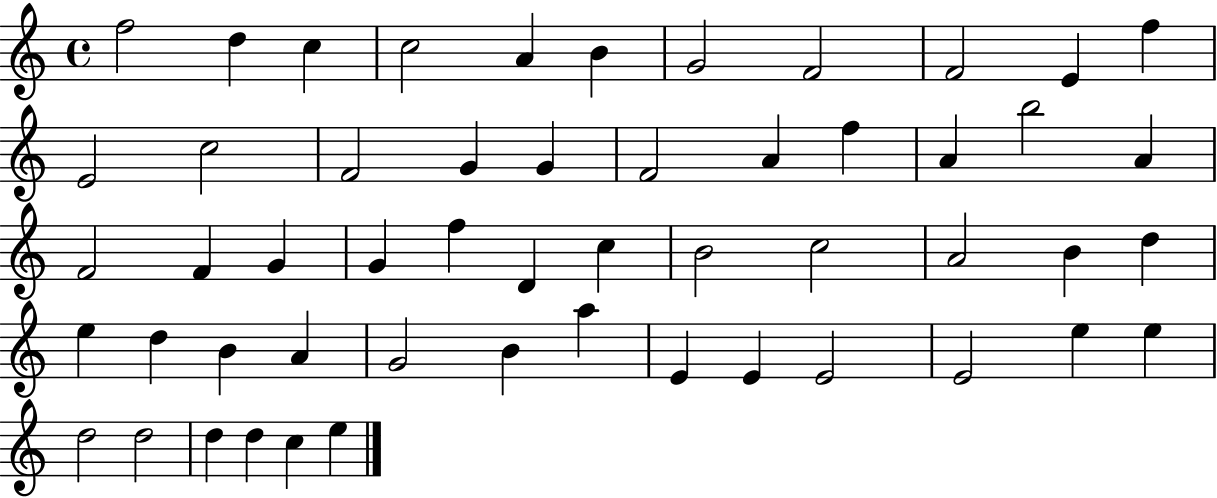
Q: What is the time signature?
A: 4/4